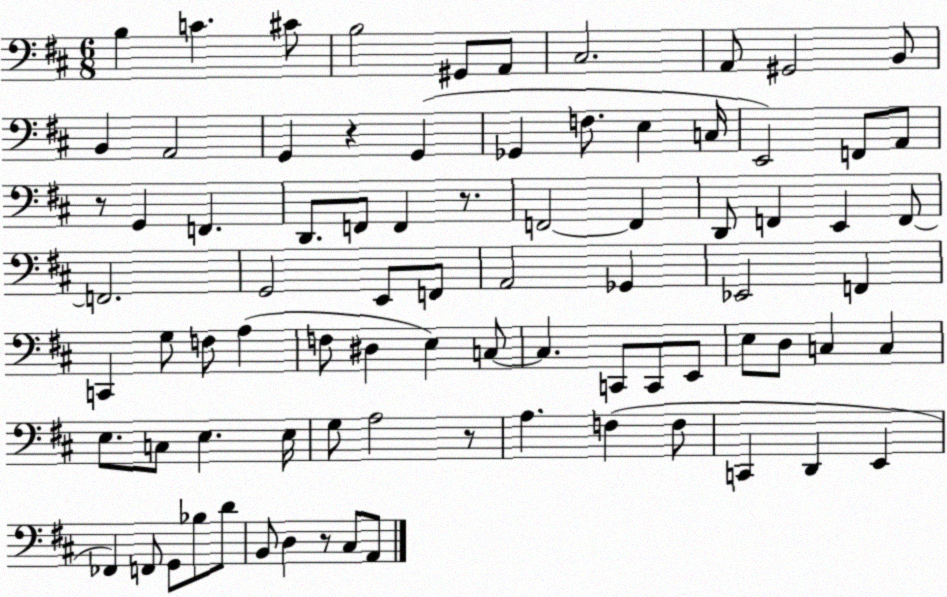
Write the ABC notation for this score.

X:1
T:
M:6/8
L:1/8
K:D clef=bass
B,2 =C3 ^C | B,4 ^G,, A,, | C,6 | A,, ^G,,4 B,, |
B,,2 A,,4 | G,,2 z2 (G,,2 | _G,,2 =F,3/2 E,2 =C,/2 | E,,4) =F,, A,, |
z G,,2 =F,,3 | D,,3/2 =F,, =F,,2 z3/2 | =F,,4- =F,,2 | D,, =F,,2 E,,2 =F,,- |
=F,,6 | G,,4 E,, =F,, | A,,4 _G,,2 | _E,,4 =F,,2 |
=C,,2 G, =F, (A,2 | =F, ^D,2 E,2) =C,- | =C,3 =C,, =C,, E,, | E, D, =C,2 =C,2 |
E,3/2 =C, E,3 E,/2 | G, A,4 z | A,3 (=F,2 =F, | =C,,2 D,,2 E,,2 |
_F,,2) =F,, G,, _B, D | B,, D,2 z C, A,, |]